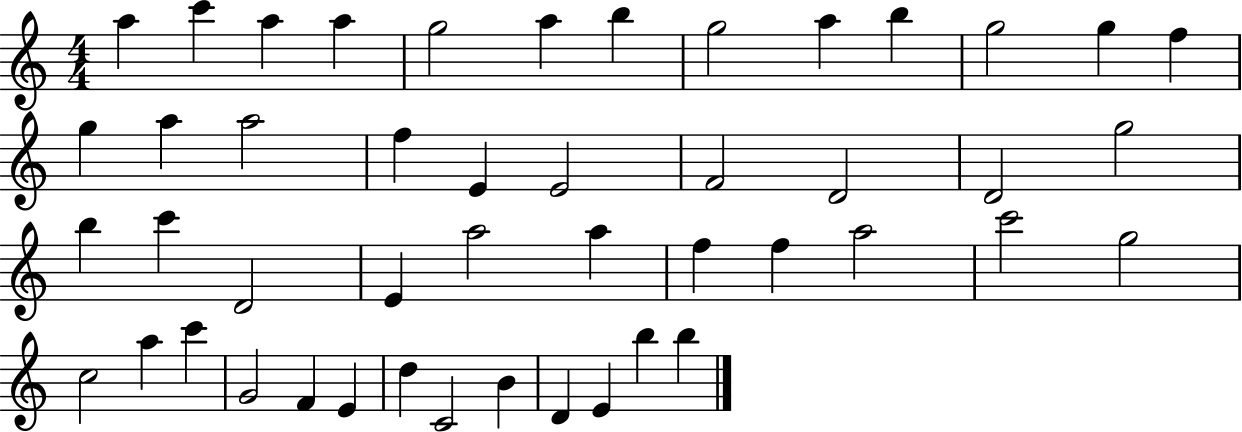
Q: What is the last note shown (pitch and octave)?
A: B5